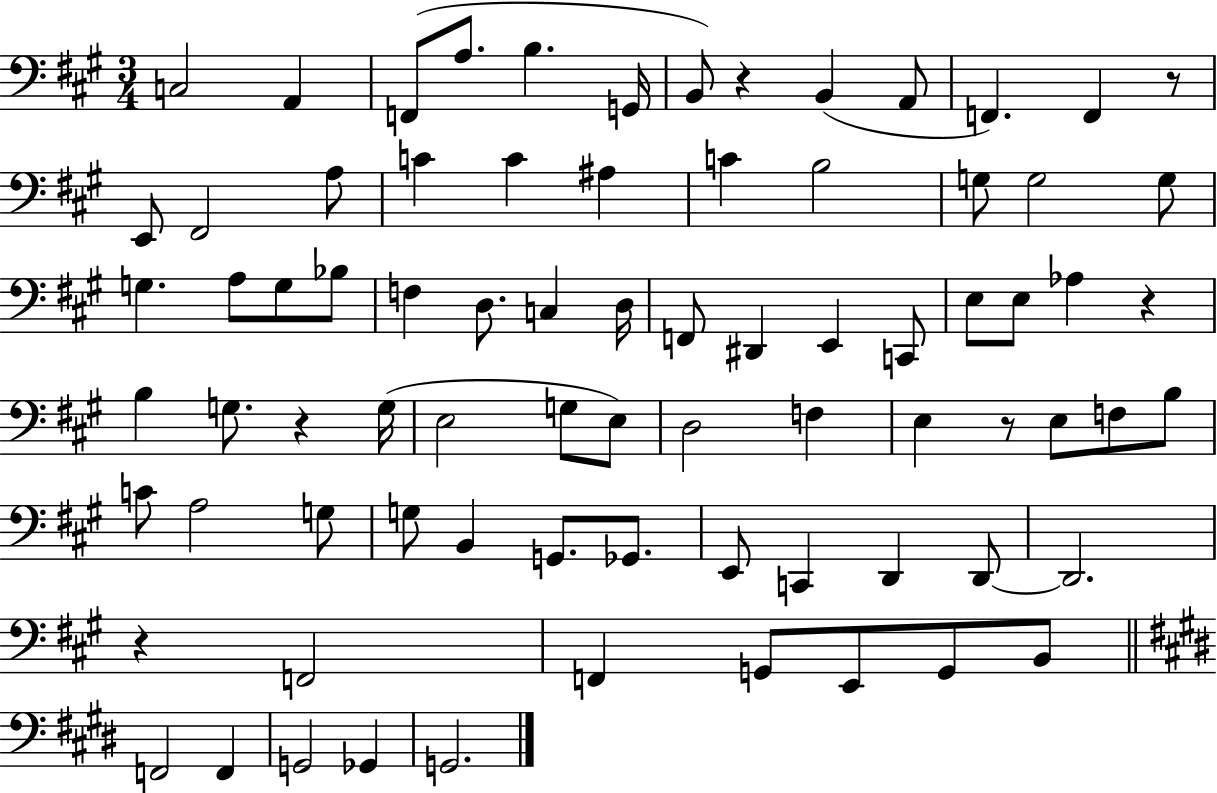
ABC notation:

X:1
T:
M:3/4
L:1/8
K:A clef=bass
=C,4 A,,2 | (=F,, A,3/2 B,3 =G,,/2 | B,,) z2 (B,,2 A,, | =F,,3) =F,,2 z |
E,, F,,4 A, | =C2 =C2 ^A,2 | =C2 B,4 | =G, =G,4 =G, |
=G,3 A, =G, _B, | =F,2 D,3/2 =C,2 D,/2 | =F,, ^D,,2 E,,2 =C,, | E, E, _A,2 z2 |
B,2 =G,3/2 z2 (=G,/2 | E,4 =G, E,) | D,4 =F,2 | E,2 z E, =F, B, |
=C A,4 =G, | =G, B,,2 =G,,3/2 _G,,3/2 | E,, =C,,2 D,,2 D,,- | D,,6 |
z2 =F,,4 | =F,,2 =G,, E,, =G,, B,, ||
K:E clef=bass
=F,,4 =F,,2 | =G,,4 _G,,2 | =G,,6 |]